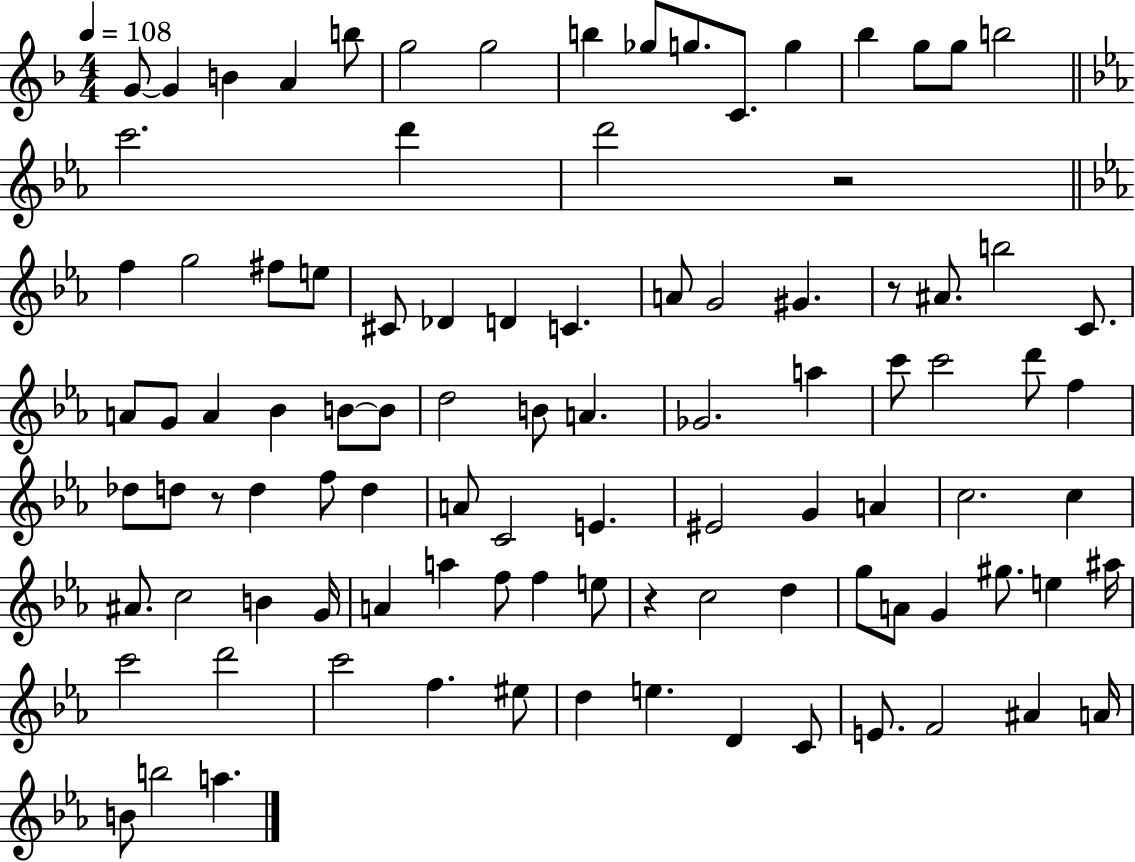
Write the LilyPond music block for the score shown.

{
  \clef treble
  \numericTimeSignature
  \time 4/4
  \key f \major
  \tempo 4 = 108
  g'8~ g'4 b'4 a'4 b''8 | g''2 g''2 | b''4 ges''8 g''8. c'8. g''4 | bes''4 g''8 g''8 b''2 | \break \bar "||" \break \key ees \major c'''2. d'''4 | d'''2 r2 | \bar "||" \break \key ees \major f''4 g''2 fis''8 e''8 | cis'8 des'4 d'4 c'4. | a'8 g'2 gis'4. | r8 ais'8. b''2 c'8. | \break a'8 g'8 a'4 bes'4 b'8~ b'8 | d''2 b'8 a'4. | ges'2. a''4 | c'''8 c'''2 d'''8 f''4 | \break des''8 d''8 r8 d''4 f''8 d''4 | a'8 c'2 e'4. | eis'2 g'4 a'4 | c''2. c''4 | \break ais'8. c''2 b'4 g'16 | a'4 a''4 f''8 f''4 e''8 | r4 c''2 d''4 | g''8 a'8 g'4 gis''8. e''4 ais''16 | \break c'''2 d'''2 | c'''2 f''4. eis''8 | d''4 e''4. d'4 c'8 | e'8. f'2 ais'4 a'16 | \break b'8 b''2 a''4. | \bar "|."
}